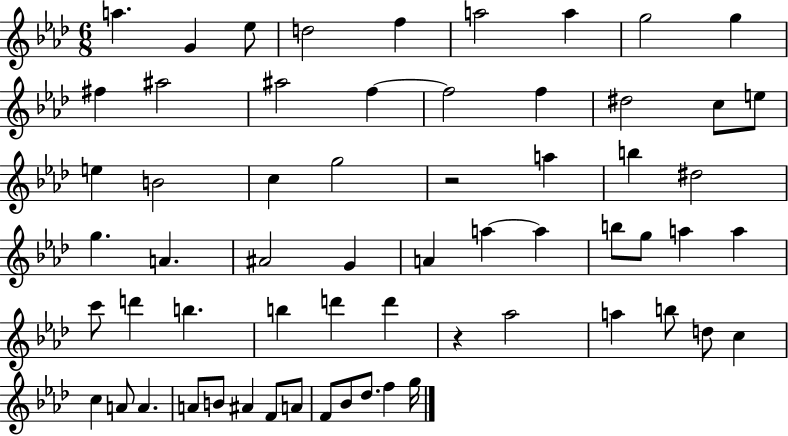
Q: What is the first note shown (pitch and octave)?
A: A5